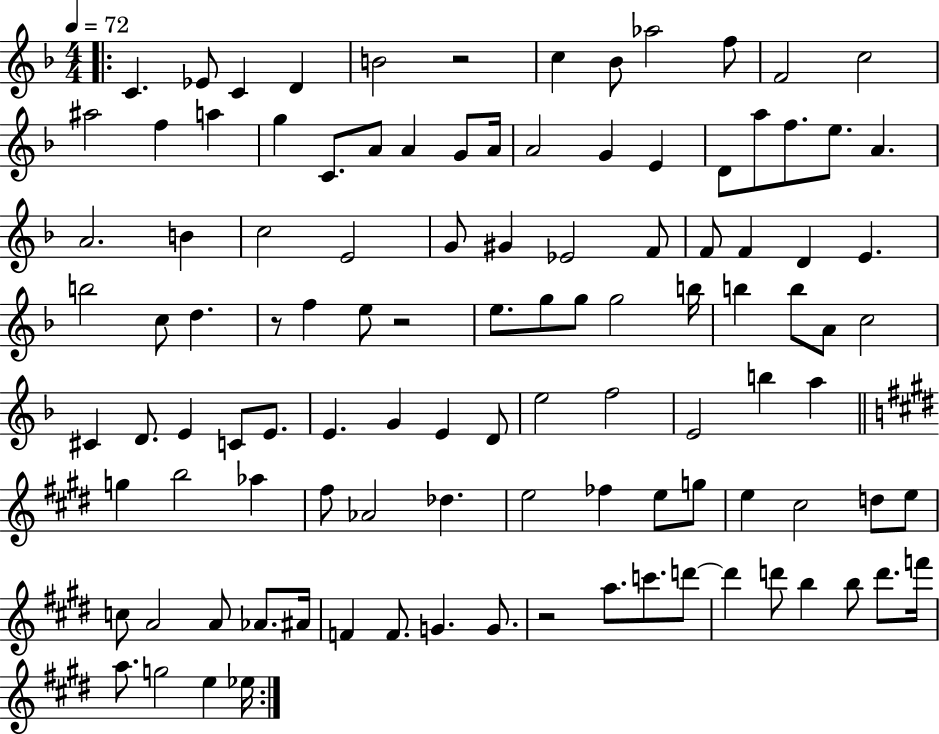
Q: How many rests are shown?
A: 4